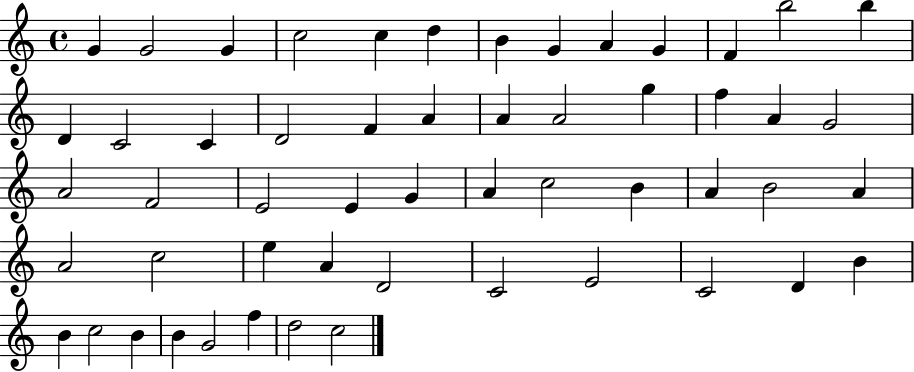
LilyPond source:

{
  \clef treble
  \time 4/4
  \defaultTimeSignature
  \key c \major
  g'4 g'2 g'4 | c''2 c''4 d''4 | b'4 g'4 a'4 g'4 | f'4 b''2 b''4 | \break d'4 c'2 c'4 | d'2 f'4 a'4 | a'4 a'2 g''4 | f''4 a'4 g'2 | \break a'2 f'2 | e'2 e'4 g'4 | a'4 c''2 b'4 | a'4 b'2 a'4 | \break a'2 c''2 | e''4 a'4 d'2 | c'2 e'2 | c'2 d'4 b'4 | \break b'4 c''2 b'4 | b'4 g'2 f''4 | d''2 c''2 | \bar "|."
}